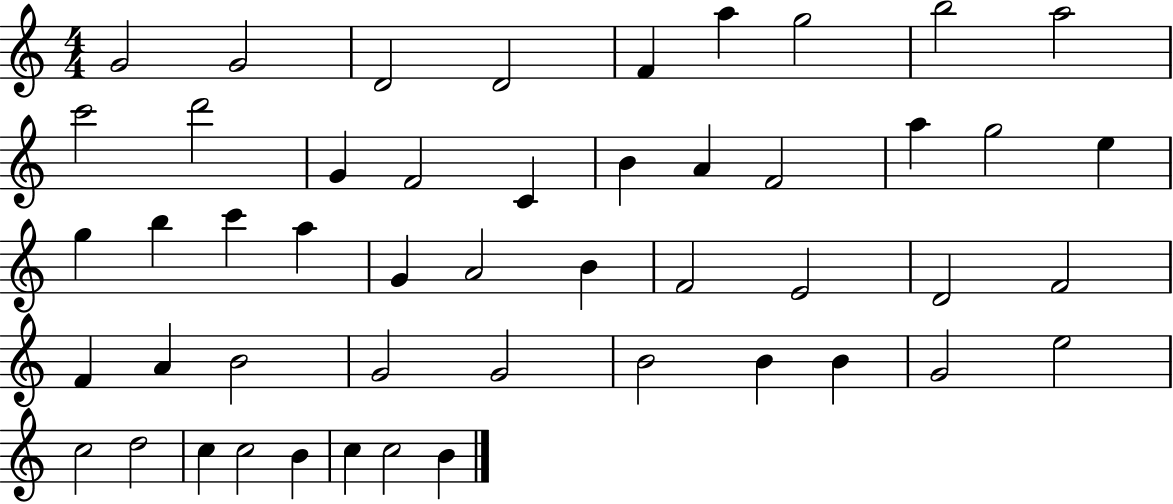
{
  \clef treble
  \numericTimeSignature
  \time 4/4
  \key c \major
  g'2 g'2 | d'2 d'2 | f'4 a''4 g''2 | b''2 a''2 | \break c'''2 d'''2 | g'4 f'2 c'4 | b'4 a'4 f'2 | a''4 g''2 e''4 | \break g''4 b''4 c'''4 a''4 | g'4 a'2 b'4 | f'2 e'2 | d'2 f'2 | \break f'4 a'4 b'2 | g'2 g'2 | b'2 b'4 b'4 | g'2 e''2 | \break c''2 d''2 | c''4 c''2 b'4 | c''4 c''2 b'4 | \bar "|."
}